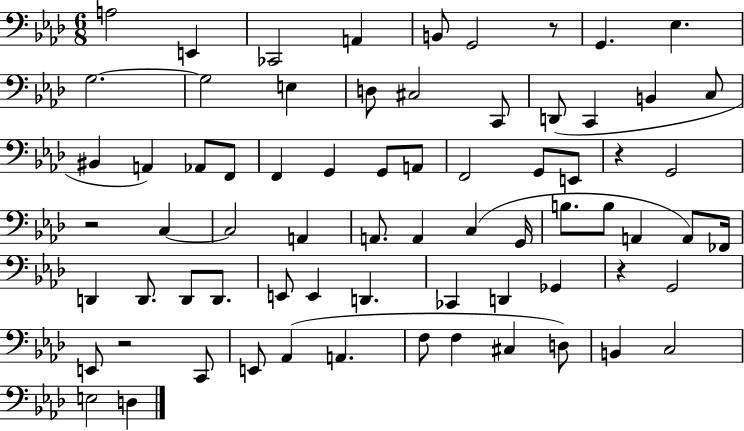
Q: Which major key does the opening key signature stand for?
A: Ab major